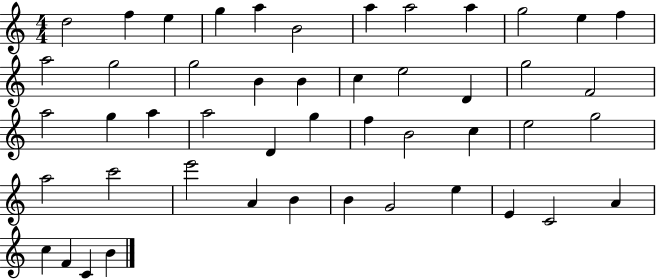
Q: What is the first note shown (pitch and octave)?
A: D5